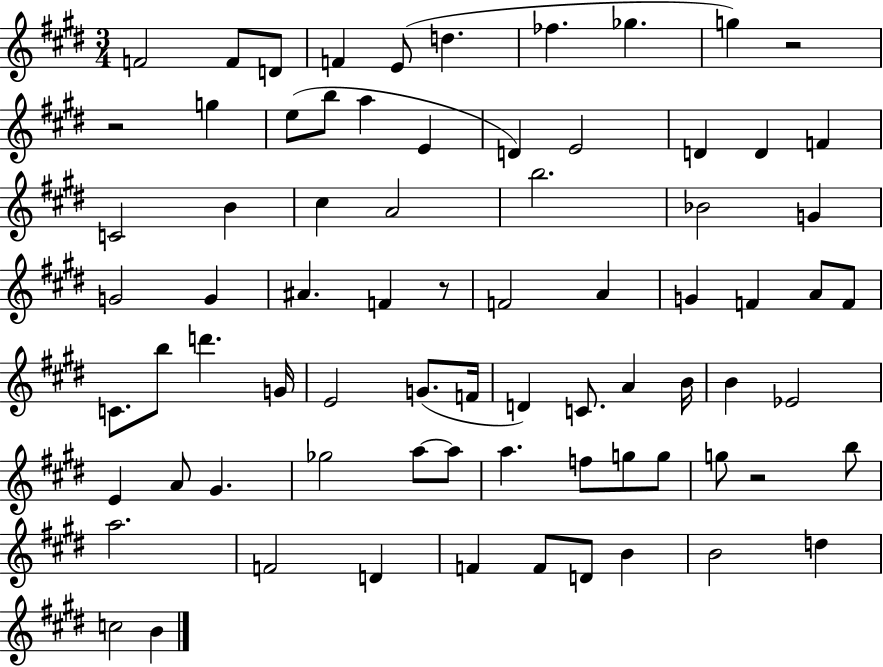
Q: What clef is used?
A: treble